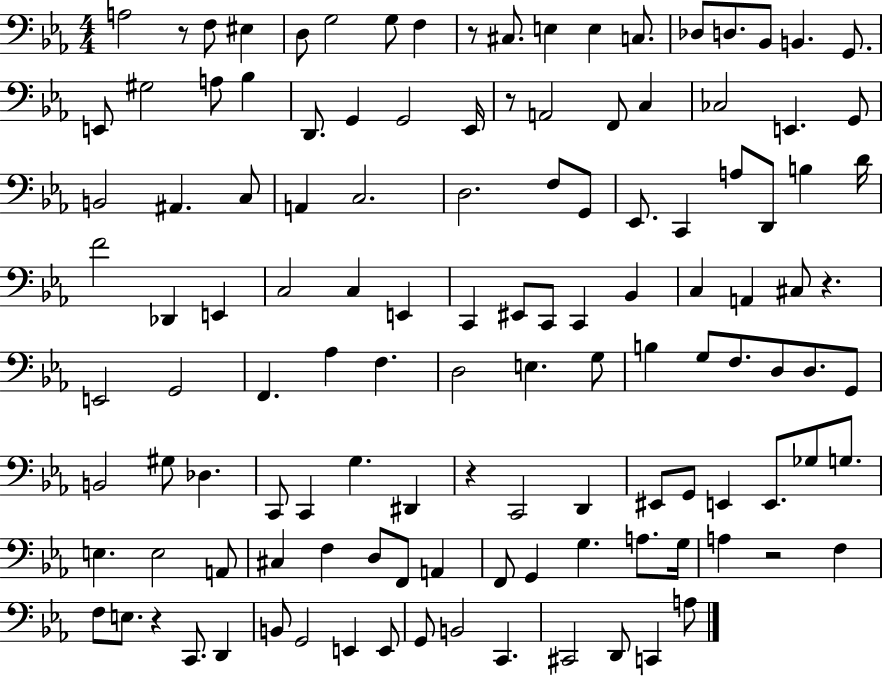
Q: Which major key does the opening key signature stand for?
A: Eb major